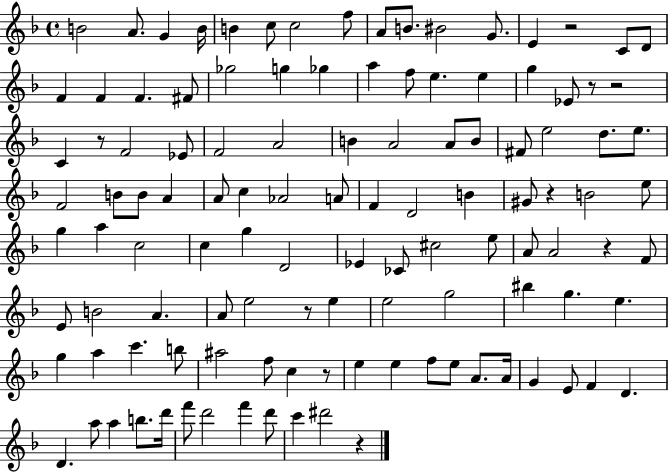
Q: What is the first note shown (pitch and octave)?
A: B4